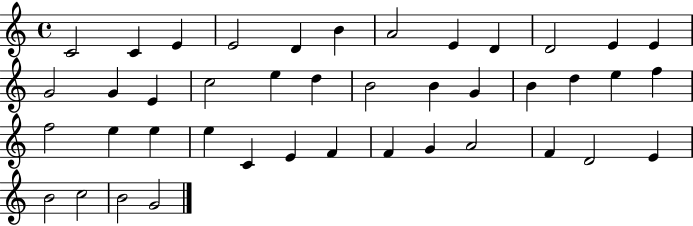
X:1
T:
M:C
L:1/8
K:C
C4 C2 E2 | E4 D2 B2 | A4 E2 D2 | D4 E2 E2 |
G4 G2 E2 | c4 e2 d2 | B4 B2 G2 | B2 d2 e2 f2 |
f4 e2 e2 | e2 C2 E2 F2 | F2 G2 A4 | F2 D4 E2 |
B4 c4 | B4 G4 |]